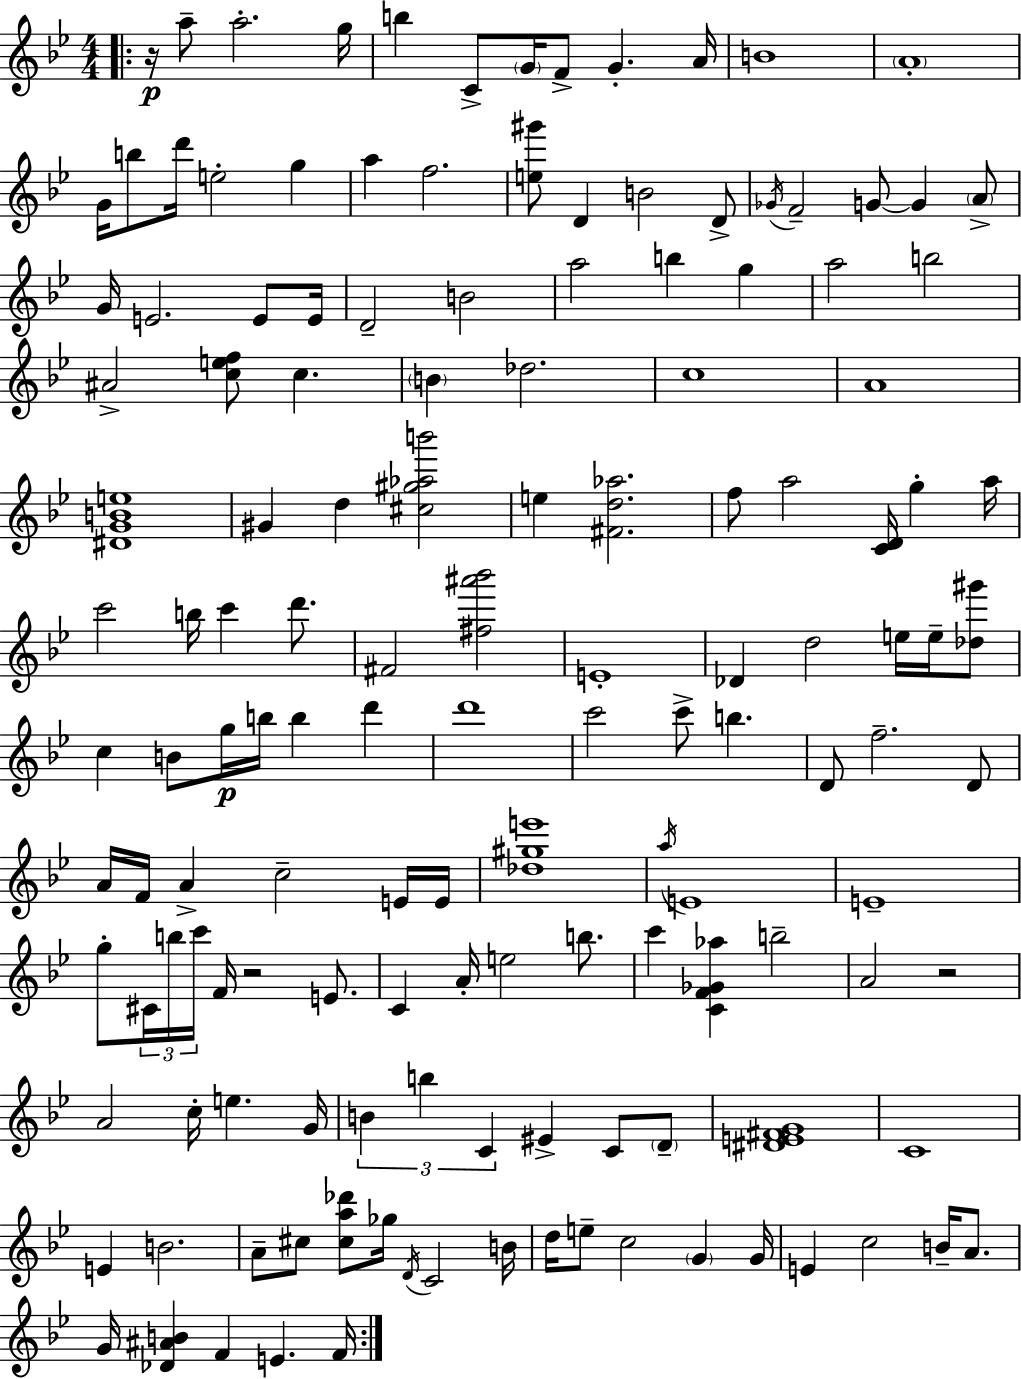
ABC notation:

X:1
T:
M:4/4
L:1/8
K:Bb
|: !p!z/2 !tenuto!a .a6 g/2 | =b2 !accent!C G/2 !accent!F .G3 A/2 | =B8 | .A8 |
G/2 =b d'/2 .=e4 g2 | a2 f6 | [=e^g'] D2 =B4 !accent!D | {/_G/2} !tenuto!F4 =G- =G2 !accent!A |
G/2 =E6 =E =E/2 | !tenuto!D4 =B4 | a4 =b2 g2 | a4 =b4 |
!accent!^A4 [c=ef] c3 | =B2 _d6 | c8 | A8 |
[^DG=B=e]8 | ^G2 d2 [^c^g_a=b']4 | =e2 [^Fd_a]6 | f a4 [CD]/2 .g2 a/2 |
c'4 =b/2 c'2 d'3/2 | ^F4 [^f^a'b']4 | .=E8 | _D2 =d4 =e/2 !tenuto!=e/2 [_d^g'] |
c2 =B !p!g/2 =b/2 =b2 d'2 | d'8 | c'4 !accent!c' =b3 | D !tenuto!f6 D |
A/2 F/2 !accent!A2 !tenuto!c4 =E/2 =E/2 | [_d^g=e']8 | {/a/2} =E8 | !tenuto!=E8 |
.g (3^C/2 =b/2 =c'/2 F/2 z4 =E3/2 | C2 .A/2 =e4 =b3/2 | c'2 [CF_G_a]2 !tenuto!=b4 | A4 z4 |
A4 .c/2 =e3 G/2 | (3=B2 =b2 C2 !accent!^E2 C !tenuto!D | [^D=E^FG]8 | C8 |
=E2 =B6 | !tenuto!A ^c [^ca_d'] _g/2 {/=D/2} =C4 =B/2 | d/2 !tenuto!=e c4 G2 G/2 | =E2 c4 !tenuto!=B/2 A3/2 |
G/2 [_D^A=B]2 F2 =E3 F/2 :|